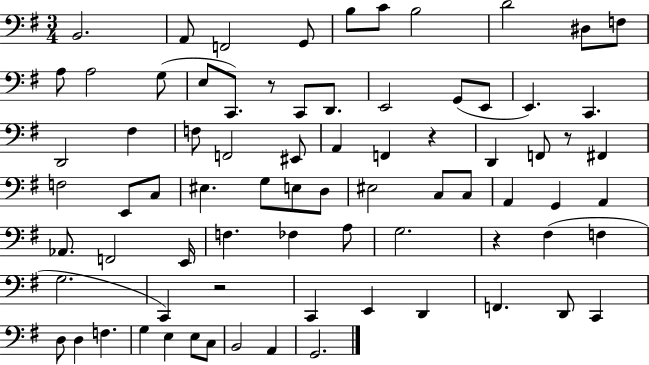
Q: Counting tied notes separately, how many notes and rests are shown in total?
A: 77